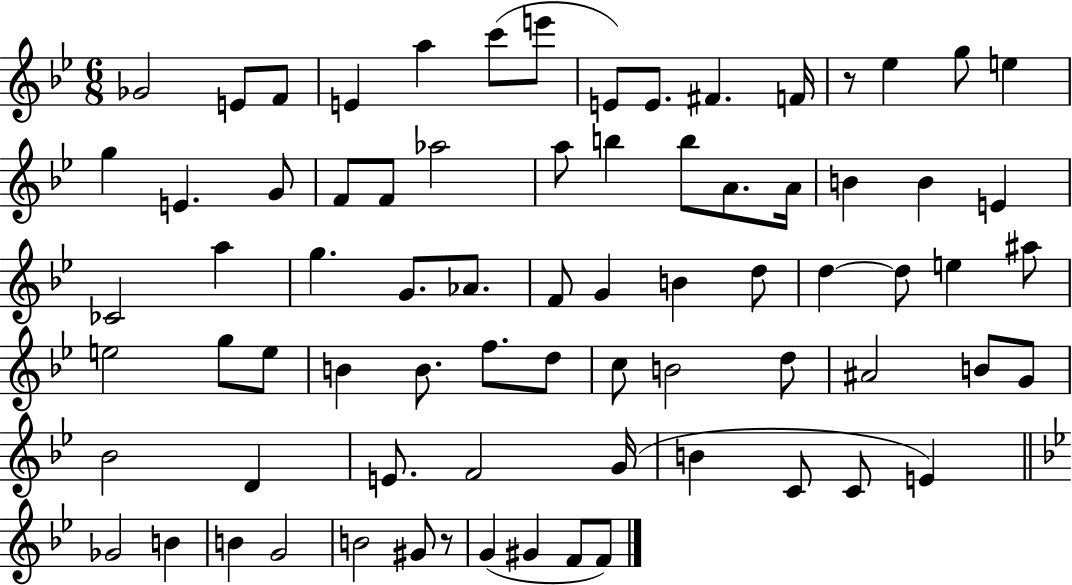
Gb4/h E4/e F4/e E4/q A5/q C6/e E6/e E4/e E4/e. F#4/q. F4/s R/e Eb5/q G5/e E5/q G5/q E4/q. G4/e F4/e F4/e Ab5/h A5/e B5/q B5/e A4/e. A4/s B4/q B4/q E4/q Cb4/h A5/q G5/q. G4/e. Ab4/e. F4/e G4/q B4/q D5/e D5/q D5/e E5/q A#5/e E5/h G5/e E5/e B4/q B4/e. F5/e. D5/e C5/e B4/h D5/e A#4/h B4/e G4/e Bb4/h D4/q E4/e. F4/h G4/s B4/q C4/e C4/e E4/q Gb4/h B4/q B4/q G4/h B4/h G#4/e R/e G4/q G#4/q F4/e F4/e